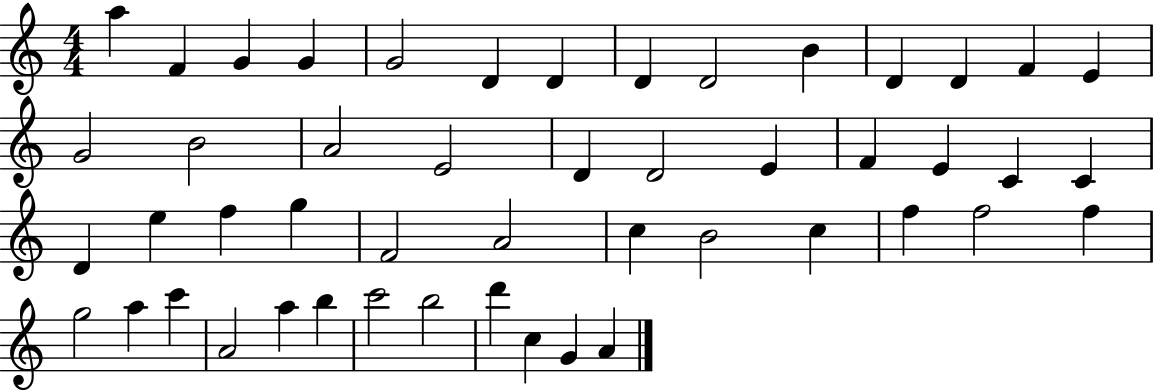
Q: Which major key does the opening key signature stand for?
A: C major